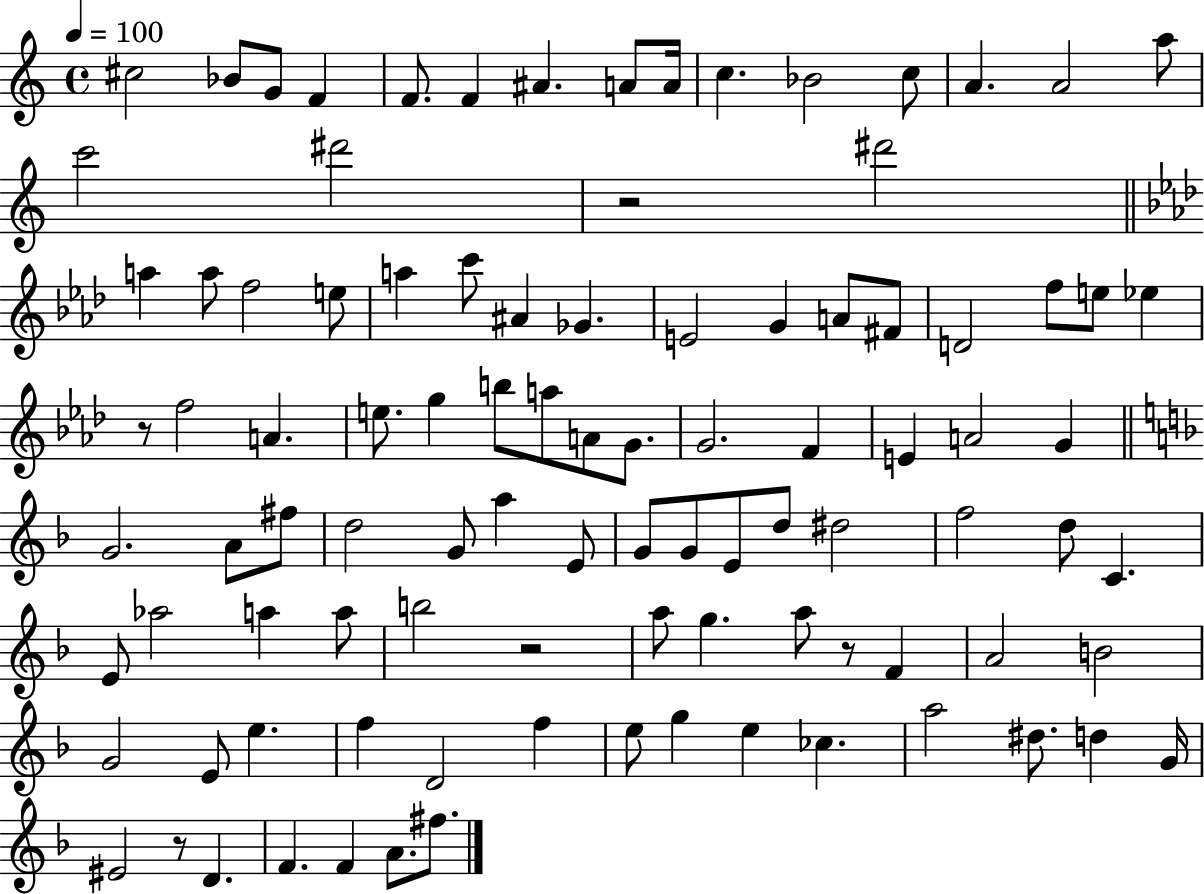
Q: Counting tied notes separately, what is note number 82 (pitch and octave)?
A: E5